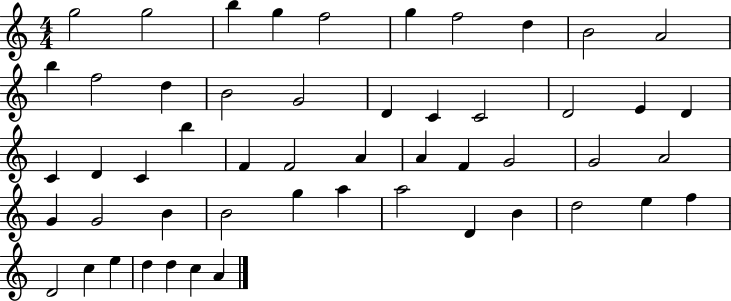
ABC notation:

X:1
T:
M:4/4
L:1/8
K:C
g4 g4 | b2 g2 f4 | g2 f4 d2 | B4 A4 |
b2 f4 d2 | B4 G4 | D2 C2 C4 | D4 E2 D2 |
C2 D2 C2 b2 | F2 F4 A2 | A2 F2 G4 | G4 A4 |
G2 G4 B2 | B4 g2 a2 | a4 D2 B2 | d4 e2 f2 |
D4 c2 e2 | d2 d2 c2 A2 |]